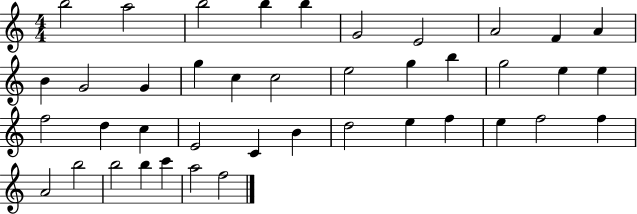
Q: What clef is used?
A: treble